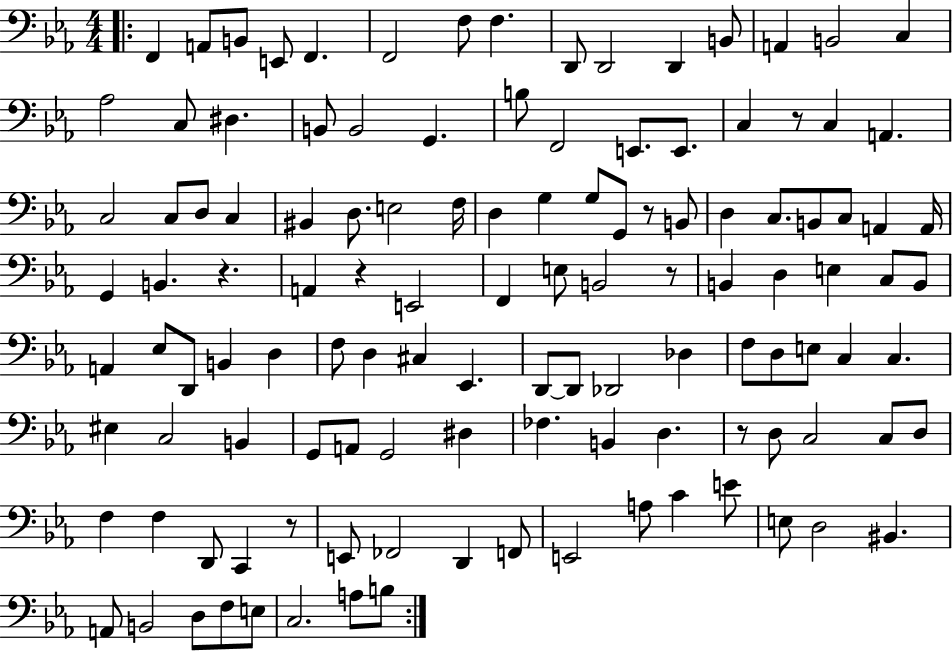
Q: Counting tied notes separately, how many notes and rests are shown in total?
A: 121